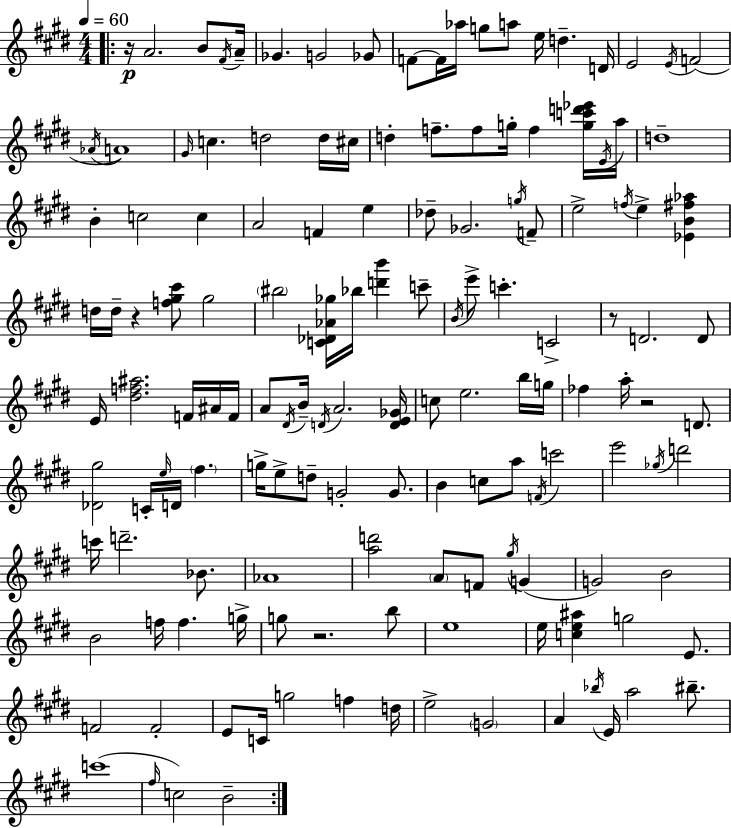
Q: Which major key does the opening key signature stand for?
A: E major